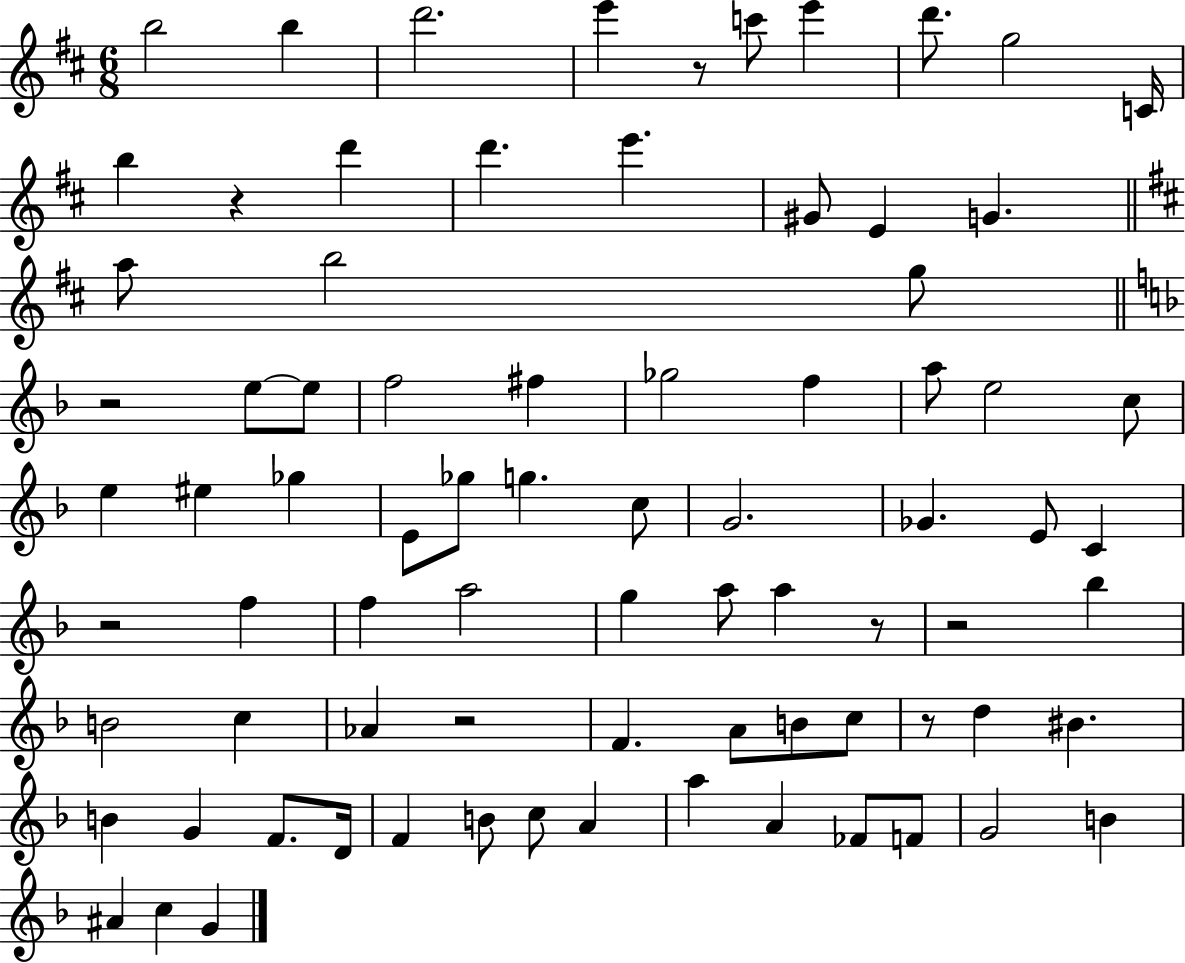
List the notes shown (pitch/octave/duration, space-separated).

B5/h B5/q D6/h. E6/q R/e C6/e E6/q D6/e. G5/h C4/s B5/q R/q D6/q D6/q. E6/q. G#4/e E4/q G4/q. A5/e B5/h G5/e R/h E5/e E5/e F5/h F#5/q Gb5/h F5/q A5/e E5/h C5/e E5/q E#5/q Gb5/q E4/e Gb5/e G5/q. C5/e G4/h. Gb4/q. E4/e C4/q R/h F5/q F5/q A5/h G5/q A5/e A5/q R/e R/h Bb5/q B4/h C5/q Ab4/q R/h F4/q. A4/e B4/e C5/e R/e D5/q B#4/q. B4/q G4/q F4/e. D4/s F4/q B4/e C5/e A4/q A5/q A4/q Fb4/e F4/e G4/h B4/q A#4/q C5/q G4/q